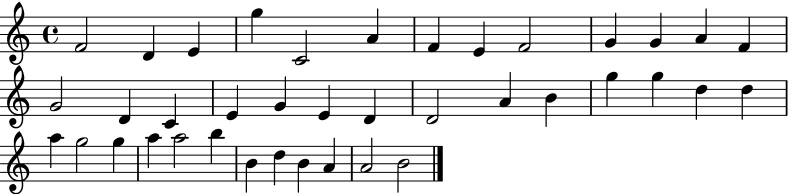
X:1
T:
M:C
L:1/8
K:C
F4 D2 E2 | g2 C4 A2 | F2 E2 F4 | G2 G2 A2 F2 |
G4 D2 C2 | E2 G2 E2 D2 | D4 A2 B2 | g2 g2 d2 d2 |
a2 g4 g2 | a2 a4 b2 | B2 d2 B2 A2 | A4 B4 |]